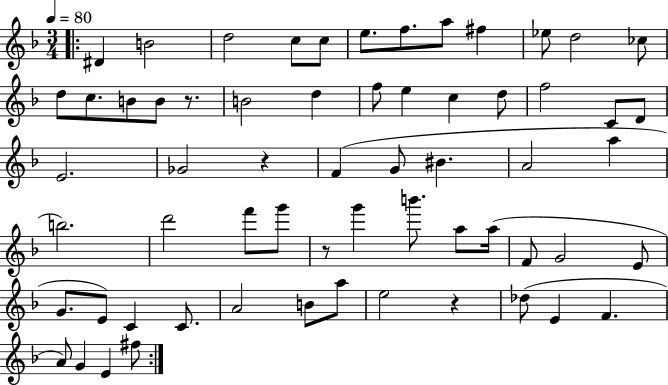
X:1
T:
M:3/4
L:1/8
Q:1/4=80
K:F
|: ^D2 =B4 | d4 c c | e3/2 f3/2 a ^f2 | _e d4 _c |
d c3/2 =B =B z3/2 | =B4 d2 | f e2 c2 d | f4 C D |
E6 | _G4 z2 | (F2 G ^B3 | A4 a2 |
=b6) | d'4 f' g' | z g'2 =b'3/2 a (a/2 | F G4 E |
G3/2 E) C2 C3/2 | A4 =B a | e4 z2 | (_d E2 F3 |
A) G2 E2 ^f :|